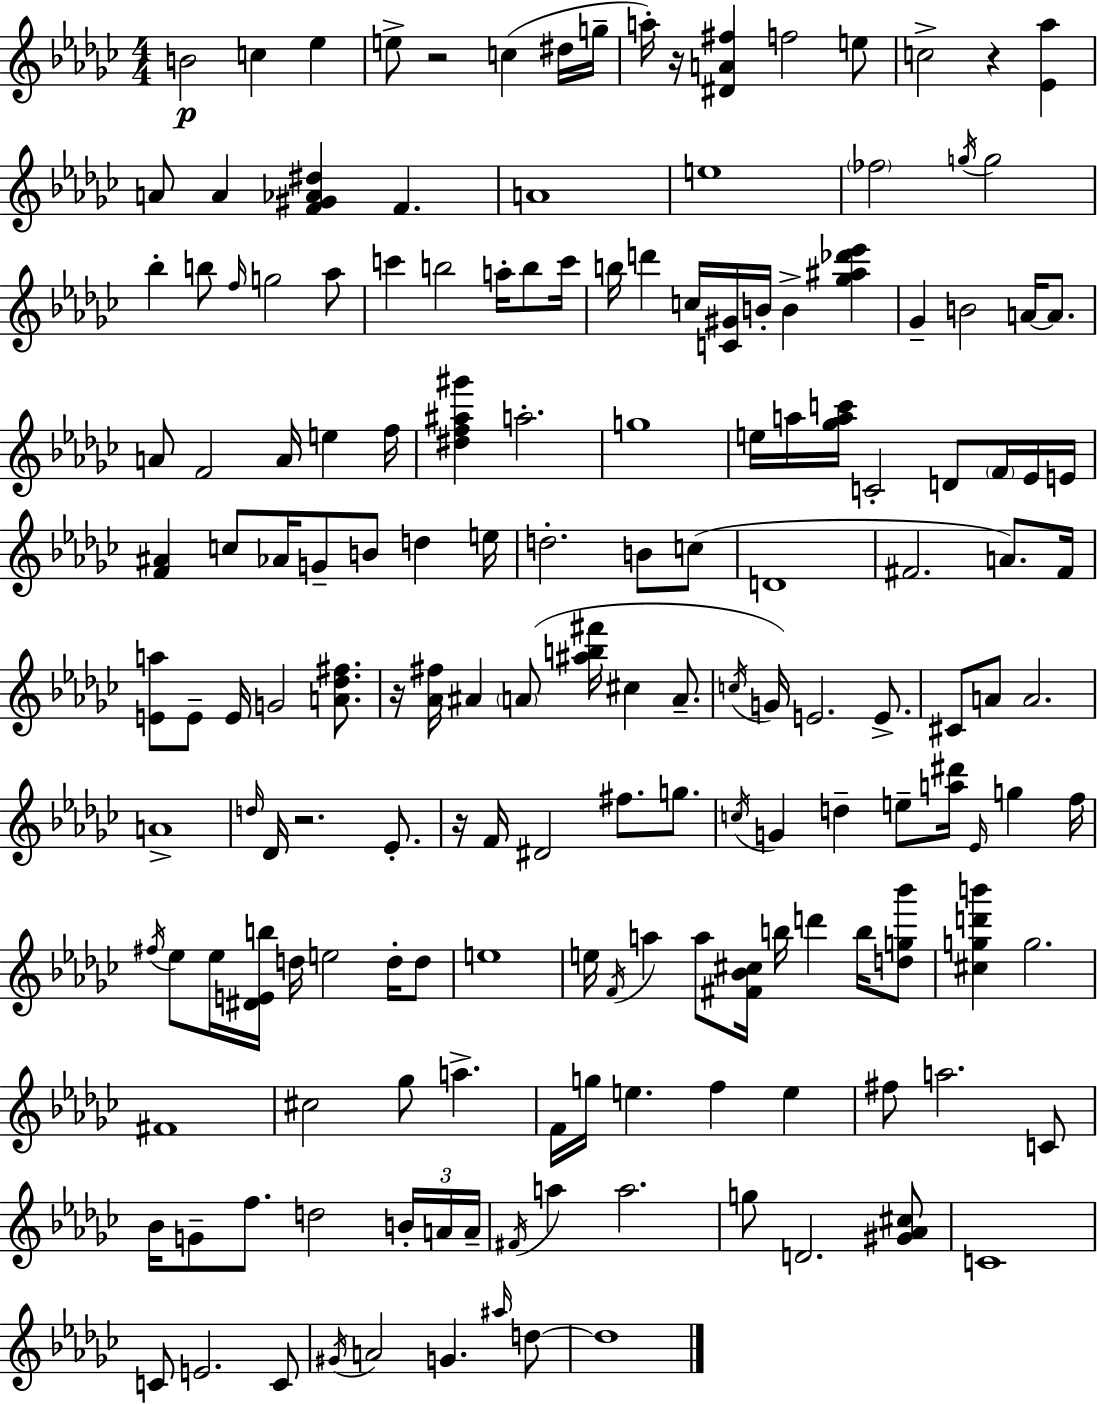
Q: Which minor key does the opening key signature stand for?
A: Eb minor